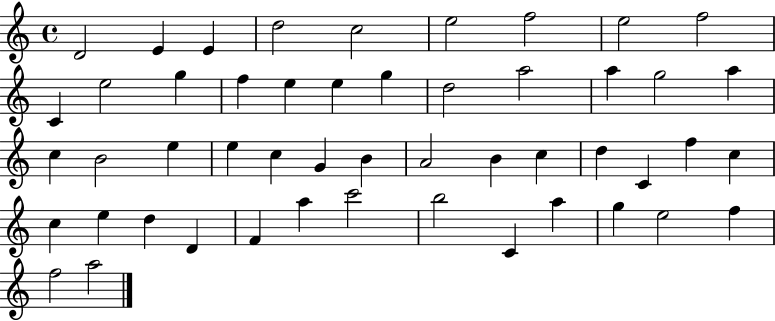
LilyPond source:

{
  \clef treble
  \time 4/4
  \defaultTimeSignature
  \key c \major
  d'2 e'4 e'4 | d''2 c''2 | e''2 f''2 | e''2 f''2 | \break c'4 e''2 g''4 | f''4 e''4 e''4 g''4 | d''2 a''2 | a''4 g''2 a''4 | \break c''4 b'2 e''4 | e''4 c''4 g'4 b'4 | a'2 b'4 c''4 | d''4 c'4 f''4 c''4 | \break c''4 e''4 d''4 d'4 | f'4 a''4 c'''2 | b''2 c'4 a''4 | g''4 e''2 f''4 | \break f''2 a''2 | \bar "|."
}